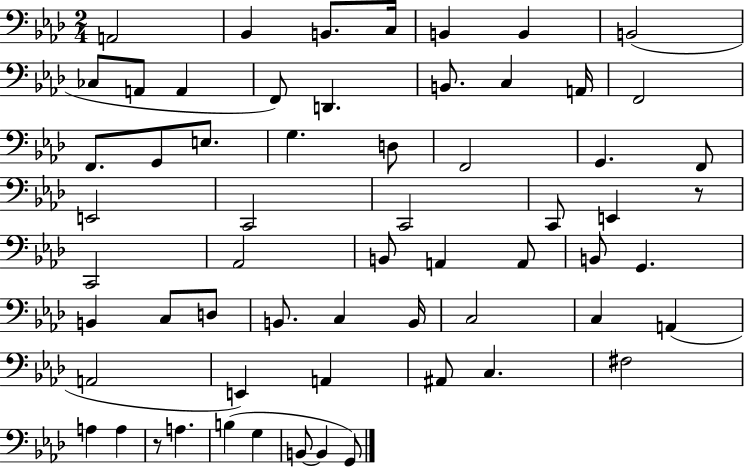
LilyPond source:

{
  \clef bass
  \numericTimeSignature
  \time 2/4
  \key aes \major
  a,2 | bes,4 b,8. c16 | b,4 b,4 | b,2( | \break ces8 a,8 a,4 | f,8) d,4. | b,8. c4 a,16 | f,2 | \break f,8. g,8 e8. | g4. d8 | f,2 | g,4. f,8 | \break e,2 | c,2 | c,2 | c,8 e,4 r8 | \break c,2 | aes,2 | b,8 a,4 a,8 | b,8 g,4. | \break b,4 c8 d8 | b,8. c4 b,16 | c2 | c4 a,4( | \break a,2 | e,4) a,4 | ais,8 c4. | fis2 | \break a4 a4 | r8 a4. | b4( g4 | b,8~ b,4 g,8) | \break \bar "|."
}